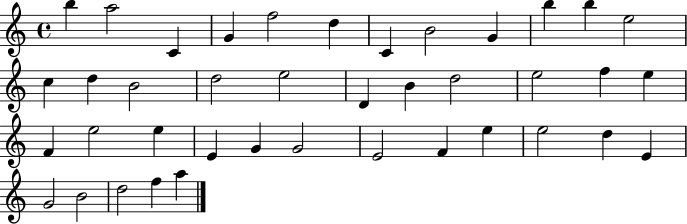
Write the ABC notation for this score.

X:1
T:
M:C
L:1/8
K:C
b2 a4 C2 | G2 f4 d2 | C2 B4 G2 | b2 b2 e4 |
c2 d2 B4 | d4 e4 | D2 B2 d4 | e4 f2 e2 |
F2 e4 e2 | E2 G2 G4 | E4 F2 e2 | e4 d2 E2 |
G4 B4 | d4 f2 a2 |]